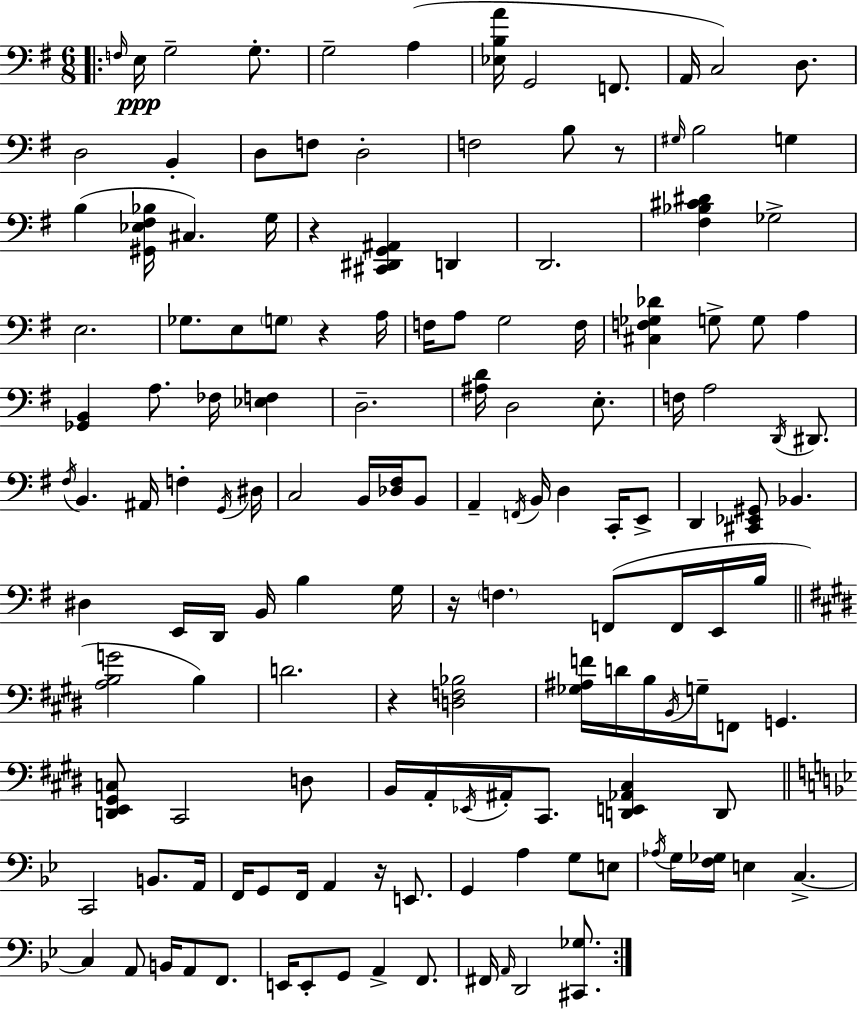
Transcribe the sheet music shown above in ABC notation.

X:1
T:
M:6/8
L:1/8
K:Em clef=bass
|: {=F,/2} !ppp!E,/2 !tenuto!G,4 .G,3/2 | !tenuto!G,4 (A,2 | [_E,B,A]/2 G,,4 =F,,3/2 | A,,/2 C,4) D,3/2 |
D,4 .B,,2 | D, =F, .D,4 | =F,4 B, z | {^G,/2} B,4 =G,2 |
(B,2 [^G,,_E,F,_B,]/2 ^C,3) =G,/2 | z2 [^C,,^D,,G,,^A,,]2 =D,,2 | D,,6 | [F,_B,^C^D]2 !accent!_G,4 |
E,6 | _G,3/2 E, =G, z2 A,/2 | =F,/2 A, G,4 =F,/2 | [^C,=F,_G,_D]2 !accent!=G, =G, A,2 |
[_G,,B,,]2 A,3/2 _F,/2 [_E,=F,]2 | !tenuto!D,6 | [^A,D]/2 D,4 .E,3/2 | =F,/2 A,4 {/D,,/2} ^D,,3/2 |
{/F,/2} B,,3 ^A,,/2 .=F,2 {/G,,/2} ^D,/2 | C,4 B,,/2 [_D,F,]/2 B,, | !tenuto!A,,2 {/=F,,/2} B,,/2 D,2 .C,,/2 !accent!E,, | D,,2 [^C,,_E,,^G,,] _B,,3 |
^D,2 E,,/2 =D,,/2 B,,/2 B,2 G,/2 | z/2 =F,3 (=F,, =F,,/2 E,,/2 B,/2 ||
K:E clef=bass
[A,B,=G]4 B,2) | =D6 | z2 [=D,=F,_B,]4 | [_G,^A,=F]/2 =D/2 B,/2 {/B,,/2} !tenuto!=G,/2 =F,, =G,,3 |
[=D,,E,,G,,=C,] ^C,,4 =D, | B,,/2 .A,,/2 {/_E,,/2} .^A,,/2 C,,3/2 [=D,,=E,,_A,,C,]2 =D,, ||
K:Bb clef=bass
C,,4 =B,,3/2 A,,/2 | F,,/2 G,, F,,/2 A,,2 z/2 =E,,3/2 | G,,2 A,2 G, =E, | {/_A,/2} G,/2 [F,_G,]/2 =E,2 !accent!C,3- |
C,2 A,, =B,,/2 A,, F,,3/2 | =E,,/2 .=E,, G,, !accent!A,,2 F,,3/2 | ^F,,/2 {A,,/2} D,,4 [^C,,_G,]3/2 :|